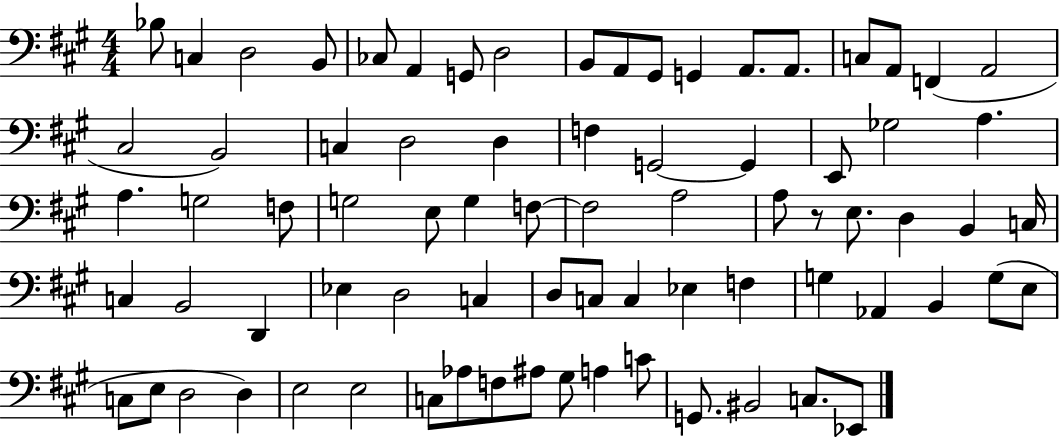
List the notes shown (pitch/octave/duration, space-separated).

Bb3/e C3/q D3/h B2/e Cb3/e A2/q G2/e D3/h B2/e A2/e G#2/e G2/q A2/e. A2/e. C3/e A2/e F2/q A2/h C#3/h B2/h C3/q D3/h D3/q F3/q G2/h G2/q E2/e Gb3/h A3/q. A3/q. G3/h F3/e G3/h E3/e G3/q F3/e F3/h A3/h A3/e R/e E3/e. D3/q B2/q C3/s C3/q B2/h D2/q Eb3/q D3/h C3/q D3/e C3/e C3/q Eb3/q F3/q G3/q Ab2/q B2/q G3/e E3/e C3/e E3/e D3/h D3/q E3/h E3/h C3/e Ab3/e F3/e A#3/e G#3/e A3/q C4/e G2/e. B#2/h C3/e. Eb2/e